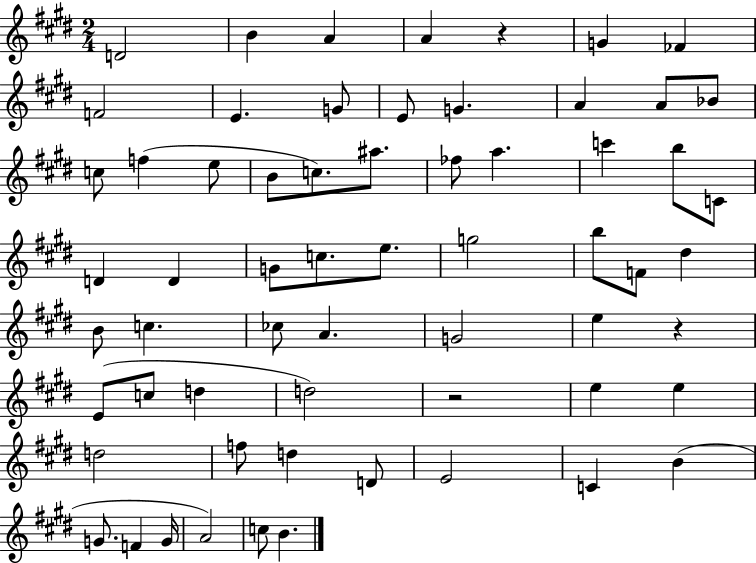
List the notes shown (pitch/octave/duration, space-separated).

D4/h B4/q A4/q A4/q R/q G4/q Fb4/q F4/h E4/q. G4/e E4/e G4/q. A4/q A4/e Bb4/e C5/e F5/q E5/e B4/e C5/e. A#5/e. Fb5/e A5/q. C6/q B5/e C4/e D4/q D4/q G4/e C5/e. E5/e. G5/h B5/e F4/e D#5/q B4/e C5/q. Cb5/e A4/q. G4/h E5/q R/q E4/e C5/e D5/q D5/h R/h E5/q E5/q D5/h F5/e D5/q D4/e E4/h C4/q B4/q G4/e. F4/q G4/s A4/h C5/e B4/q.